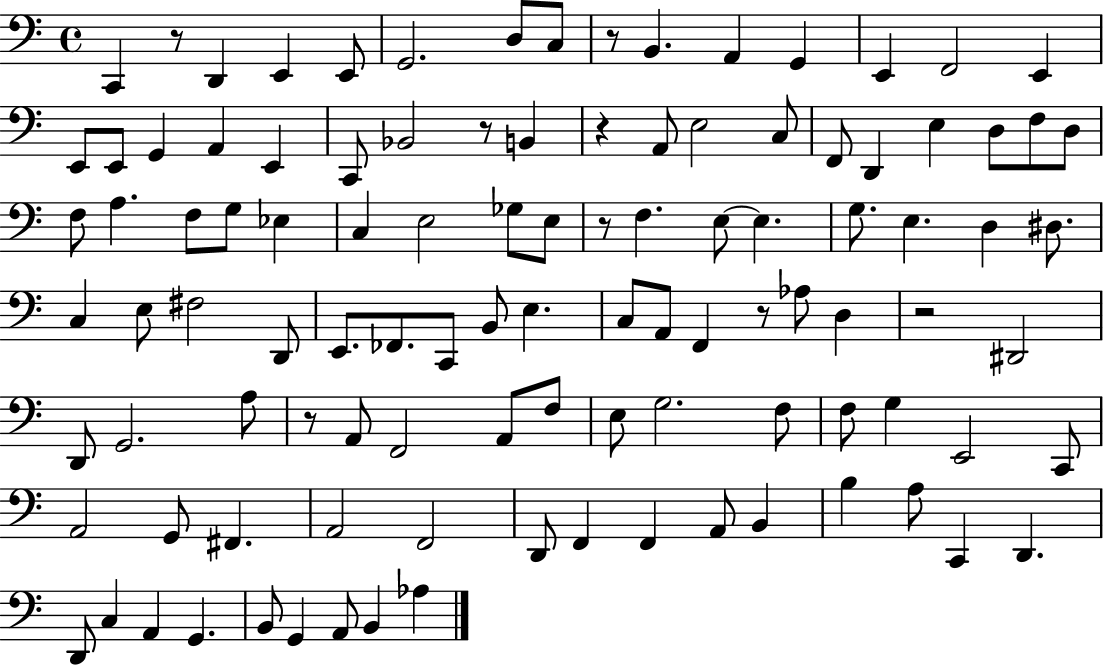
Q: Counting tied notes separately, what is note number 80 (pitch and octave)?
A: F2